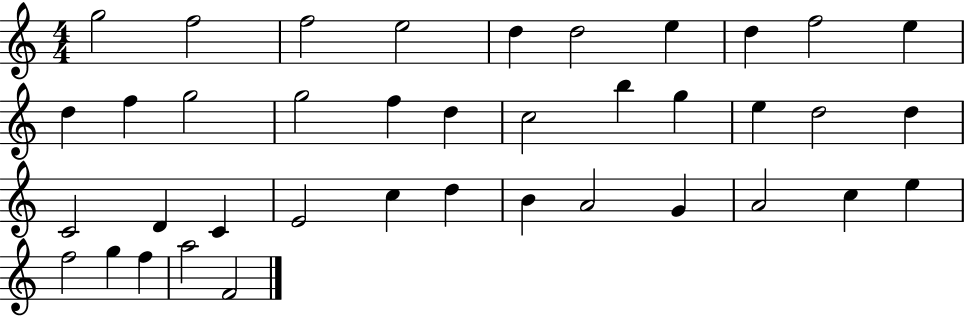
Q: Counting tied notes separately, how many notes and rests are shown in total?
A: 39